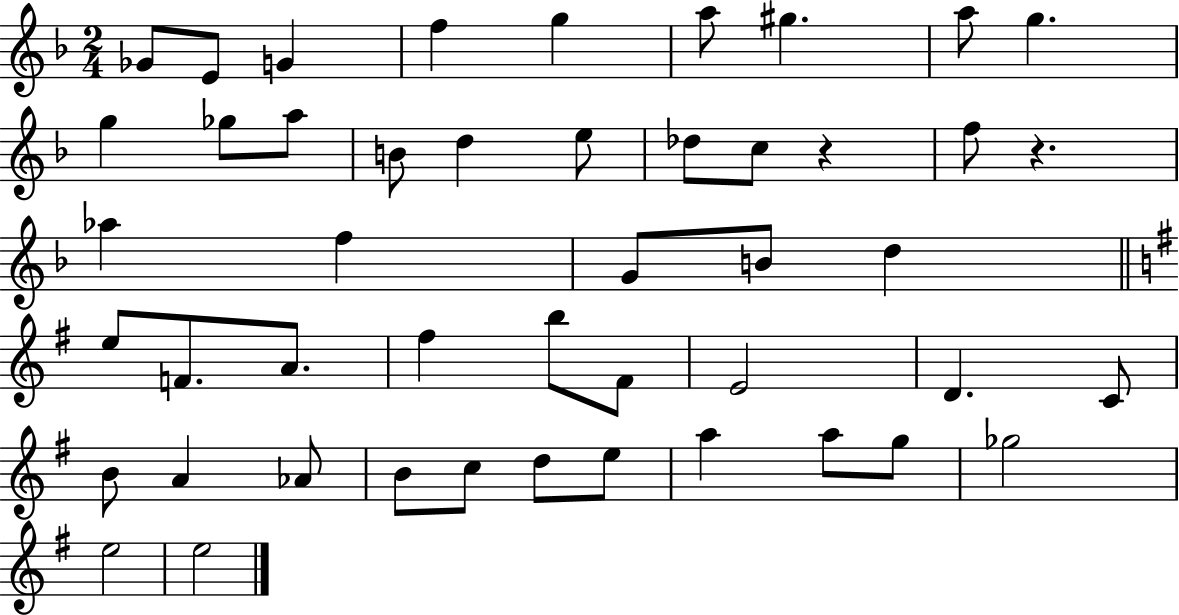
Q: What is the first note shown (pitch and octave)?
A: Gb4